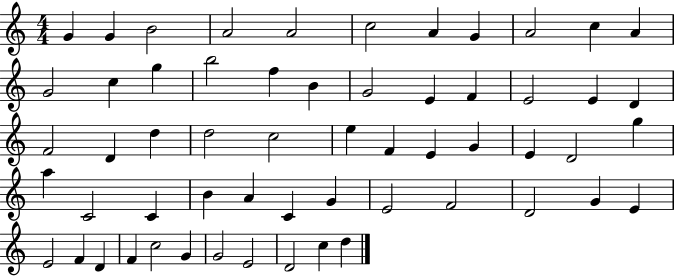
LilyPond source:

{
  \clef treble
  \numericTimeSignature
  \time 4/4
  \key c \major
  g'4 g'4 b'2 | a'2 a'2 | c''2 a'4 g'4 | a'2 c''4 a'4 | \break g'2 c''4 g''4 | b''2 f''4 b'4 | g'2 e'4 f'4 | e'2 e'4 d'4 | \break f'2 d'4 d''4 | d''2 c''2 | e''4 f'4 e'4 g'4 | e'4 d'2 g''4 | \break a''4 c'2 c'4 | b'4 a'4 c'4 g'4 | e'2 f'2 | d'2 g'4 e'4 | \break e'2 f'4 d'4 | f'4 c''2 g'4 | g'2 e'2 | d'2 c''4 d''4 | \break \bar "|."
}